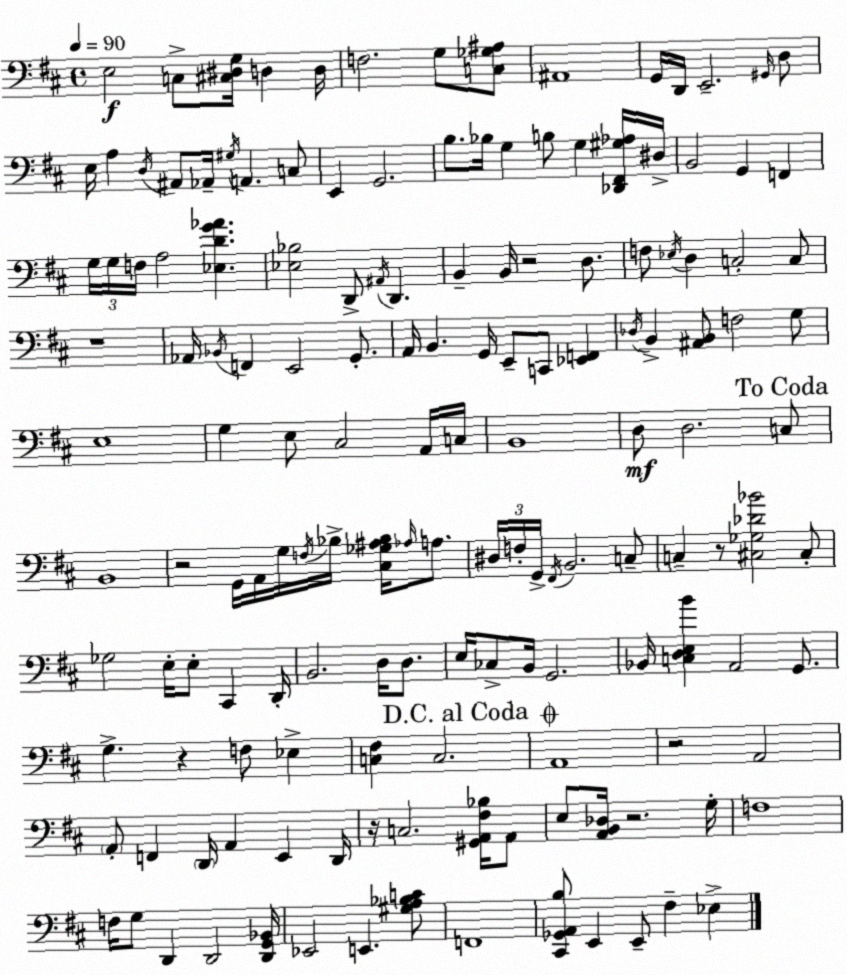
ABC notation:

X:1
T:
M:C
L:1/8
Q:1/4=90
K:D clef=bass
!f!E,4 !accent!=C, [^C,^D,G,]/2 =D,2 =D,/2 | =F,6 G, [=C,_G,^A,] | ^A,,8 | G,,/2 D,,/2 !tenuto!E,,6 {^G,,/2} D, |
E,/2 A,2 {/D,/2} ^A,, !tenuto!_A,,/2 {/^G,/2} =A,,3 =C, | E,,2 G,,6 | B,3/2 _B,/2 G,2 =B, G,2 [_D,,F,,^G,_A,]/2 !accent!^D,/2 | B,,4 G,,2 =F,,2 |
(3G,/2 G,/2 =F,/2 A,4 [_E,DG_A]3 | [_E,_B,]4 !accent!D,, {/^A,,/2} D,,3 | !tenuto!B,,2 B,,/2 z4 D,3/2 | =F, {/_E,/2} D,2 .=C,4 =C, |
z8 | _A,,/2 {/_B,,/2} =F,,2 E,,4 .G,,3/2 | A,,/2 B,,3 G,,/2 !tenuto!E,, =C,, [_E,,=F,,]2 | {/_D,/2} !accent!B,,2 [^A,,B,,] =F,4 G, |
E,8 | G,2 E, C,4 A,,/2 =C,/2 | B,,8 | !mf!D, D,6 =C, "^To Coda"|
B,,8 | z4 G,,/2 A,,/2 G,/2 {/=F,/2} !accent!_B,/2 [C,_G,^A,_B,]/2 {_A,/2} =A,3/2 | (3^D,/2 .=F,/2 !accent!G,,/2 {/^F,,/2} B,,6 !tenuto!=C, | !tenuto!=C,2 z [^C,_G,_D_B]4 .^C, |
_G,4 .E,/2 .E, C,,2 .D,,/2 | B,,6 D,/2 D,3/2 | E,/2 !accent!_C, B,,/2 G,,6 | _B,,/2 [=C,D,E,=B]2 A,,4 G,,3/2 |
!accent!G,3 z2 =F, !accent!_E,2 | [=C,F,]2 =C,6 "^D.C. al Coda"| !coda!A,,8 | z4 A,,4 |
.A,, =F,,2 D,,/2 A,,2 E,,2 D,,/2 | z/2 =C,6 [^G,,A,,F,_B,]/2 A,, | E, [A,,B,,_D,]/2 z6 .G,/2 | =F,8 |
=F,/2 G, D,,2 D,,4 [D,,G,,_B,,]/2 | _E,,4 =E,,3 [^G,A,_B,=C] | =F,,8 | [C,,_G,,A,,B,] E,,2 !tenuto!E,, !tenuto!F,2 !accent!_E,2 |]